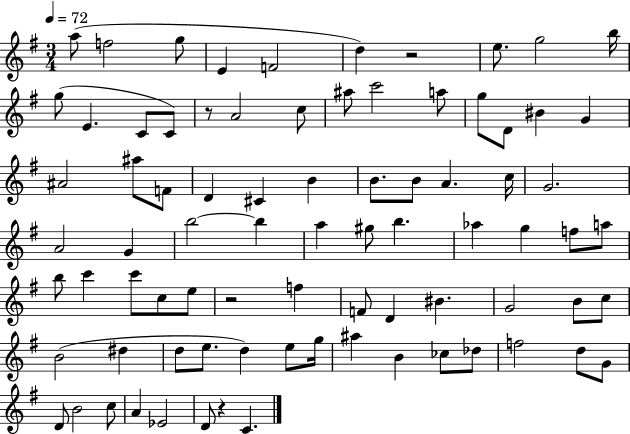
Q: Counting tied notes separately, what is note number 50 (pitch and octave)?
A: F5